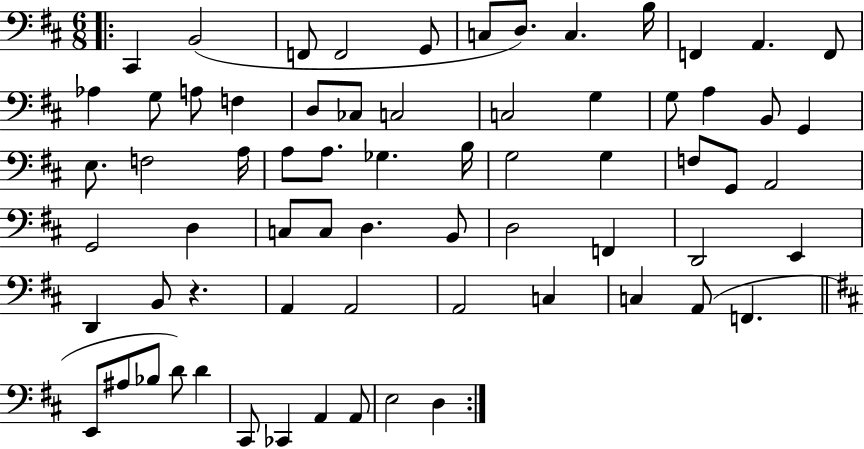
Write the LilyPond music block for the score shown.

{
  \clef bass
  \numericTimeSignature
  \time 6/8
  \key d \major
  \repeat volta 2 { \bar ".|:" cis,4 b,2( | f,8 f,2 g,8 | c8 d8.) c4. b16 | f,4 a,4. f,8 | \break aes4 g8 a8 f4 | d8 ces8 c2 | c2 g4 | g8 a4 b,8 g,4 | \break e8. f2 a16 | a8 a8. ges4. b16 | g2 g4 | f8 g,8 a,2 | \break g,2 d4 | c8 c8 d4. b,8 | d2 f,4 | d,2 e,4 | \break d,4 b,8 r4. | a,4 a,2 | a,2 c4 | c4 a,8( f,4. | \break \bar "||" \break \key d \major e,8 ais8 bes8 d'8) d'4 | cis,8 ces,4 a,4 a,8 | e2 d4 | }
}